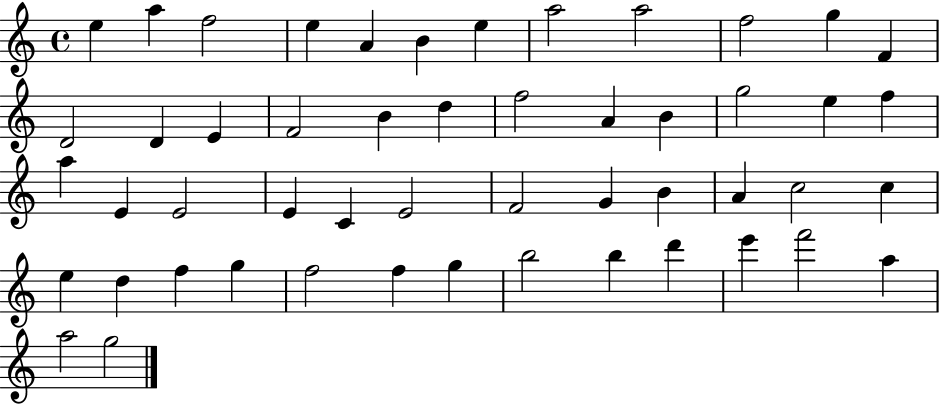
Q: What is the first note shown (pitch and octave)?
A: E5